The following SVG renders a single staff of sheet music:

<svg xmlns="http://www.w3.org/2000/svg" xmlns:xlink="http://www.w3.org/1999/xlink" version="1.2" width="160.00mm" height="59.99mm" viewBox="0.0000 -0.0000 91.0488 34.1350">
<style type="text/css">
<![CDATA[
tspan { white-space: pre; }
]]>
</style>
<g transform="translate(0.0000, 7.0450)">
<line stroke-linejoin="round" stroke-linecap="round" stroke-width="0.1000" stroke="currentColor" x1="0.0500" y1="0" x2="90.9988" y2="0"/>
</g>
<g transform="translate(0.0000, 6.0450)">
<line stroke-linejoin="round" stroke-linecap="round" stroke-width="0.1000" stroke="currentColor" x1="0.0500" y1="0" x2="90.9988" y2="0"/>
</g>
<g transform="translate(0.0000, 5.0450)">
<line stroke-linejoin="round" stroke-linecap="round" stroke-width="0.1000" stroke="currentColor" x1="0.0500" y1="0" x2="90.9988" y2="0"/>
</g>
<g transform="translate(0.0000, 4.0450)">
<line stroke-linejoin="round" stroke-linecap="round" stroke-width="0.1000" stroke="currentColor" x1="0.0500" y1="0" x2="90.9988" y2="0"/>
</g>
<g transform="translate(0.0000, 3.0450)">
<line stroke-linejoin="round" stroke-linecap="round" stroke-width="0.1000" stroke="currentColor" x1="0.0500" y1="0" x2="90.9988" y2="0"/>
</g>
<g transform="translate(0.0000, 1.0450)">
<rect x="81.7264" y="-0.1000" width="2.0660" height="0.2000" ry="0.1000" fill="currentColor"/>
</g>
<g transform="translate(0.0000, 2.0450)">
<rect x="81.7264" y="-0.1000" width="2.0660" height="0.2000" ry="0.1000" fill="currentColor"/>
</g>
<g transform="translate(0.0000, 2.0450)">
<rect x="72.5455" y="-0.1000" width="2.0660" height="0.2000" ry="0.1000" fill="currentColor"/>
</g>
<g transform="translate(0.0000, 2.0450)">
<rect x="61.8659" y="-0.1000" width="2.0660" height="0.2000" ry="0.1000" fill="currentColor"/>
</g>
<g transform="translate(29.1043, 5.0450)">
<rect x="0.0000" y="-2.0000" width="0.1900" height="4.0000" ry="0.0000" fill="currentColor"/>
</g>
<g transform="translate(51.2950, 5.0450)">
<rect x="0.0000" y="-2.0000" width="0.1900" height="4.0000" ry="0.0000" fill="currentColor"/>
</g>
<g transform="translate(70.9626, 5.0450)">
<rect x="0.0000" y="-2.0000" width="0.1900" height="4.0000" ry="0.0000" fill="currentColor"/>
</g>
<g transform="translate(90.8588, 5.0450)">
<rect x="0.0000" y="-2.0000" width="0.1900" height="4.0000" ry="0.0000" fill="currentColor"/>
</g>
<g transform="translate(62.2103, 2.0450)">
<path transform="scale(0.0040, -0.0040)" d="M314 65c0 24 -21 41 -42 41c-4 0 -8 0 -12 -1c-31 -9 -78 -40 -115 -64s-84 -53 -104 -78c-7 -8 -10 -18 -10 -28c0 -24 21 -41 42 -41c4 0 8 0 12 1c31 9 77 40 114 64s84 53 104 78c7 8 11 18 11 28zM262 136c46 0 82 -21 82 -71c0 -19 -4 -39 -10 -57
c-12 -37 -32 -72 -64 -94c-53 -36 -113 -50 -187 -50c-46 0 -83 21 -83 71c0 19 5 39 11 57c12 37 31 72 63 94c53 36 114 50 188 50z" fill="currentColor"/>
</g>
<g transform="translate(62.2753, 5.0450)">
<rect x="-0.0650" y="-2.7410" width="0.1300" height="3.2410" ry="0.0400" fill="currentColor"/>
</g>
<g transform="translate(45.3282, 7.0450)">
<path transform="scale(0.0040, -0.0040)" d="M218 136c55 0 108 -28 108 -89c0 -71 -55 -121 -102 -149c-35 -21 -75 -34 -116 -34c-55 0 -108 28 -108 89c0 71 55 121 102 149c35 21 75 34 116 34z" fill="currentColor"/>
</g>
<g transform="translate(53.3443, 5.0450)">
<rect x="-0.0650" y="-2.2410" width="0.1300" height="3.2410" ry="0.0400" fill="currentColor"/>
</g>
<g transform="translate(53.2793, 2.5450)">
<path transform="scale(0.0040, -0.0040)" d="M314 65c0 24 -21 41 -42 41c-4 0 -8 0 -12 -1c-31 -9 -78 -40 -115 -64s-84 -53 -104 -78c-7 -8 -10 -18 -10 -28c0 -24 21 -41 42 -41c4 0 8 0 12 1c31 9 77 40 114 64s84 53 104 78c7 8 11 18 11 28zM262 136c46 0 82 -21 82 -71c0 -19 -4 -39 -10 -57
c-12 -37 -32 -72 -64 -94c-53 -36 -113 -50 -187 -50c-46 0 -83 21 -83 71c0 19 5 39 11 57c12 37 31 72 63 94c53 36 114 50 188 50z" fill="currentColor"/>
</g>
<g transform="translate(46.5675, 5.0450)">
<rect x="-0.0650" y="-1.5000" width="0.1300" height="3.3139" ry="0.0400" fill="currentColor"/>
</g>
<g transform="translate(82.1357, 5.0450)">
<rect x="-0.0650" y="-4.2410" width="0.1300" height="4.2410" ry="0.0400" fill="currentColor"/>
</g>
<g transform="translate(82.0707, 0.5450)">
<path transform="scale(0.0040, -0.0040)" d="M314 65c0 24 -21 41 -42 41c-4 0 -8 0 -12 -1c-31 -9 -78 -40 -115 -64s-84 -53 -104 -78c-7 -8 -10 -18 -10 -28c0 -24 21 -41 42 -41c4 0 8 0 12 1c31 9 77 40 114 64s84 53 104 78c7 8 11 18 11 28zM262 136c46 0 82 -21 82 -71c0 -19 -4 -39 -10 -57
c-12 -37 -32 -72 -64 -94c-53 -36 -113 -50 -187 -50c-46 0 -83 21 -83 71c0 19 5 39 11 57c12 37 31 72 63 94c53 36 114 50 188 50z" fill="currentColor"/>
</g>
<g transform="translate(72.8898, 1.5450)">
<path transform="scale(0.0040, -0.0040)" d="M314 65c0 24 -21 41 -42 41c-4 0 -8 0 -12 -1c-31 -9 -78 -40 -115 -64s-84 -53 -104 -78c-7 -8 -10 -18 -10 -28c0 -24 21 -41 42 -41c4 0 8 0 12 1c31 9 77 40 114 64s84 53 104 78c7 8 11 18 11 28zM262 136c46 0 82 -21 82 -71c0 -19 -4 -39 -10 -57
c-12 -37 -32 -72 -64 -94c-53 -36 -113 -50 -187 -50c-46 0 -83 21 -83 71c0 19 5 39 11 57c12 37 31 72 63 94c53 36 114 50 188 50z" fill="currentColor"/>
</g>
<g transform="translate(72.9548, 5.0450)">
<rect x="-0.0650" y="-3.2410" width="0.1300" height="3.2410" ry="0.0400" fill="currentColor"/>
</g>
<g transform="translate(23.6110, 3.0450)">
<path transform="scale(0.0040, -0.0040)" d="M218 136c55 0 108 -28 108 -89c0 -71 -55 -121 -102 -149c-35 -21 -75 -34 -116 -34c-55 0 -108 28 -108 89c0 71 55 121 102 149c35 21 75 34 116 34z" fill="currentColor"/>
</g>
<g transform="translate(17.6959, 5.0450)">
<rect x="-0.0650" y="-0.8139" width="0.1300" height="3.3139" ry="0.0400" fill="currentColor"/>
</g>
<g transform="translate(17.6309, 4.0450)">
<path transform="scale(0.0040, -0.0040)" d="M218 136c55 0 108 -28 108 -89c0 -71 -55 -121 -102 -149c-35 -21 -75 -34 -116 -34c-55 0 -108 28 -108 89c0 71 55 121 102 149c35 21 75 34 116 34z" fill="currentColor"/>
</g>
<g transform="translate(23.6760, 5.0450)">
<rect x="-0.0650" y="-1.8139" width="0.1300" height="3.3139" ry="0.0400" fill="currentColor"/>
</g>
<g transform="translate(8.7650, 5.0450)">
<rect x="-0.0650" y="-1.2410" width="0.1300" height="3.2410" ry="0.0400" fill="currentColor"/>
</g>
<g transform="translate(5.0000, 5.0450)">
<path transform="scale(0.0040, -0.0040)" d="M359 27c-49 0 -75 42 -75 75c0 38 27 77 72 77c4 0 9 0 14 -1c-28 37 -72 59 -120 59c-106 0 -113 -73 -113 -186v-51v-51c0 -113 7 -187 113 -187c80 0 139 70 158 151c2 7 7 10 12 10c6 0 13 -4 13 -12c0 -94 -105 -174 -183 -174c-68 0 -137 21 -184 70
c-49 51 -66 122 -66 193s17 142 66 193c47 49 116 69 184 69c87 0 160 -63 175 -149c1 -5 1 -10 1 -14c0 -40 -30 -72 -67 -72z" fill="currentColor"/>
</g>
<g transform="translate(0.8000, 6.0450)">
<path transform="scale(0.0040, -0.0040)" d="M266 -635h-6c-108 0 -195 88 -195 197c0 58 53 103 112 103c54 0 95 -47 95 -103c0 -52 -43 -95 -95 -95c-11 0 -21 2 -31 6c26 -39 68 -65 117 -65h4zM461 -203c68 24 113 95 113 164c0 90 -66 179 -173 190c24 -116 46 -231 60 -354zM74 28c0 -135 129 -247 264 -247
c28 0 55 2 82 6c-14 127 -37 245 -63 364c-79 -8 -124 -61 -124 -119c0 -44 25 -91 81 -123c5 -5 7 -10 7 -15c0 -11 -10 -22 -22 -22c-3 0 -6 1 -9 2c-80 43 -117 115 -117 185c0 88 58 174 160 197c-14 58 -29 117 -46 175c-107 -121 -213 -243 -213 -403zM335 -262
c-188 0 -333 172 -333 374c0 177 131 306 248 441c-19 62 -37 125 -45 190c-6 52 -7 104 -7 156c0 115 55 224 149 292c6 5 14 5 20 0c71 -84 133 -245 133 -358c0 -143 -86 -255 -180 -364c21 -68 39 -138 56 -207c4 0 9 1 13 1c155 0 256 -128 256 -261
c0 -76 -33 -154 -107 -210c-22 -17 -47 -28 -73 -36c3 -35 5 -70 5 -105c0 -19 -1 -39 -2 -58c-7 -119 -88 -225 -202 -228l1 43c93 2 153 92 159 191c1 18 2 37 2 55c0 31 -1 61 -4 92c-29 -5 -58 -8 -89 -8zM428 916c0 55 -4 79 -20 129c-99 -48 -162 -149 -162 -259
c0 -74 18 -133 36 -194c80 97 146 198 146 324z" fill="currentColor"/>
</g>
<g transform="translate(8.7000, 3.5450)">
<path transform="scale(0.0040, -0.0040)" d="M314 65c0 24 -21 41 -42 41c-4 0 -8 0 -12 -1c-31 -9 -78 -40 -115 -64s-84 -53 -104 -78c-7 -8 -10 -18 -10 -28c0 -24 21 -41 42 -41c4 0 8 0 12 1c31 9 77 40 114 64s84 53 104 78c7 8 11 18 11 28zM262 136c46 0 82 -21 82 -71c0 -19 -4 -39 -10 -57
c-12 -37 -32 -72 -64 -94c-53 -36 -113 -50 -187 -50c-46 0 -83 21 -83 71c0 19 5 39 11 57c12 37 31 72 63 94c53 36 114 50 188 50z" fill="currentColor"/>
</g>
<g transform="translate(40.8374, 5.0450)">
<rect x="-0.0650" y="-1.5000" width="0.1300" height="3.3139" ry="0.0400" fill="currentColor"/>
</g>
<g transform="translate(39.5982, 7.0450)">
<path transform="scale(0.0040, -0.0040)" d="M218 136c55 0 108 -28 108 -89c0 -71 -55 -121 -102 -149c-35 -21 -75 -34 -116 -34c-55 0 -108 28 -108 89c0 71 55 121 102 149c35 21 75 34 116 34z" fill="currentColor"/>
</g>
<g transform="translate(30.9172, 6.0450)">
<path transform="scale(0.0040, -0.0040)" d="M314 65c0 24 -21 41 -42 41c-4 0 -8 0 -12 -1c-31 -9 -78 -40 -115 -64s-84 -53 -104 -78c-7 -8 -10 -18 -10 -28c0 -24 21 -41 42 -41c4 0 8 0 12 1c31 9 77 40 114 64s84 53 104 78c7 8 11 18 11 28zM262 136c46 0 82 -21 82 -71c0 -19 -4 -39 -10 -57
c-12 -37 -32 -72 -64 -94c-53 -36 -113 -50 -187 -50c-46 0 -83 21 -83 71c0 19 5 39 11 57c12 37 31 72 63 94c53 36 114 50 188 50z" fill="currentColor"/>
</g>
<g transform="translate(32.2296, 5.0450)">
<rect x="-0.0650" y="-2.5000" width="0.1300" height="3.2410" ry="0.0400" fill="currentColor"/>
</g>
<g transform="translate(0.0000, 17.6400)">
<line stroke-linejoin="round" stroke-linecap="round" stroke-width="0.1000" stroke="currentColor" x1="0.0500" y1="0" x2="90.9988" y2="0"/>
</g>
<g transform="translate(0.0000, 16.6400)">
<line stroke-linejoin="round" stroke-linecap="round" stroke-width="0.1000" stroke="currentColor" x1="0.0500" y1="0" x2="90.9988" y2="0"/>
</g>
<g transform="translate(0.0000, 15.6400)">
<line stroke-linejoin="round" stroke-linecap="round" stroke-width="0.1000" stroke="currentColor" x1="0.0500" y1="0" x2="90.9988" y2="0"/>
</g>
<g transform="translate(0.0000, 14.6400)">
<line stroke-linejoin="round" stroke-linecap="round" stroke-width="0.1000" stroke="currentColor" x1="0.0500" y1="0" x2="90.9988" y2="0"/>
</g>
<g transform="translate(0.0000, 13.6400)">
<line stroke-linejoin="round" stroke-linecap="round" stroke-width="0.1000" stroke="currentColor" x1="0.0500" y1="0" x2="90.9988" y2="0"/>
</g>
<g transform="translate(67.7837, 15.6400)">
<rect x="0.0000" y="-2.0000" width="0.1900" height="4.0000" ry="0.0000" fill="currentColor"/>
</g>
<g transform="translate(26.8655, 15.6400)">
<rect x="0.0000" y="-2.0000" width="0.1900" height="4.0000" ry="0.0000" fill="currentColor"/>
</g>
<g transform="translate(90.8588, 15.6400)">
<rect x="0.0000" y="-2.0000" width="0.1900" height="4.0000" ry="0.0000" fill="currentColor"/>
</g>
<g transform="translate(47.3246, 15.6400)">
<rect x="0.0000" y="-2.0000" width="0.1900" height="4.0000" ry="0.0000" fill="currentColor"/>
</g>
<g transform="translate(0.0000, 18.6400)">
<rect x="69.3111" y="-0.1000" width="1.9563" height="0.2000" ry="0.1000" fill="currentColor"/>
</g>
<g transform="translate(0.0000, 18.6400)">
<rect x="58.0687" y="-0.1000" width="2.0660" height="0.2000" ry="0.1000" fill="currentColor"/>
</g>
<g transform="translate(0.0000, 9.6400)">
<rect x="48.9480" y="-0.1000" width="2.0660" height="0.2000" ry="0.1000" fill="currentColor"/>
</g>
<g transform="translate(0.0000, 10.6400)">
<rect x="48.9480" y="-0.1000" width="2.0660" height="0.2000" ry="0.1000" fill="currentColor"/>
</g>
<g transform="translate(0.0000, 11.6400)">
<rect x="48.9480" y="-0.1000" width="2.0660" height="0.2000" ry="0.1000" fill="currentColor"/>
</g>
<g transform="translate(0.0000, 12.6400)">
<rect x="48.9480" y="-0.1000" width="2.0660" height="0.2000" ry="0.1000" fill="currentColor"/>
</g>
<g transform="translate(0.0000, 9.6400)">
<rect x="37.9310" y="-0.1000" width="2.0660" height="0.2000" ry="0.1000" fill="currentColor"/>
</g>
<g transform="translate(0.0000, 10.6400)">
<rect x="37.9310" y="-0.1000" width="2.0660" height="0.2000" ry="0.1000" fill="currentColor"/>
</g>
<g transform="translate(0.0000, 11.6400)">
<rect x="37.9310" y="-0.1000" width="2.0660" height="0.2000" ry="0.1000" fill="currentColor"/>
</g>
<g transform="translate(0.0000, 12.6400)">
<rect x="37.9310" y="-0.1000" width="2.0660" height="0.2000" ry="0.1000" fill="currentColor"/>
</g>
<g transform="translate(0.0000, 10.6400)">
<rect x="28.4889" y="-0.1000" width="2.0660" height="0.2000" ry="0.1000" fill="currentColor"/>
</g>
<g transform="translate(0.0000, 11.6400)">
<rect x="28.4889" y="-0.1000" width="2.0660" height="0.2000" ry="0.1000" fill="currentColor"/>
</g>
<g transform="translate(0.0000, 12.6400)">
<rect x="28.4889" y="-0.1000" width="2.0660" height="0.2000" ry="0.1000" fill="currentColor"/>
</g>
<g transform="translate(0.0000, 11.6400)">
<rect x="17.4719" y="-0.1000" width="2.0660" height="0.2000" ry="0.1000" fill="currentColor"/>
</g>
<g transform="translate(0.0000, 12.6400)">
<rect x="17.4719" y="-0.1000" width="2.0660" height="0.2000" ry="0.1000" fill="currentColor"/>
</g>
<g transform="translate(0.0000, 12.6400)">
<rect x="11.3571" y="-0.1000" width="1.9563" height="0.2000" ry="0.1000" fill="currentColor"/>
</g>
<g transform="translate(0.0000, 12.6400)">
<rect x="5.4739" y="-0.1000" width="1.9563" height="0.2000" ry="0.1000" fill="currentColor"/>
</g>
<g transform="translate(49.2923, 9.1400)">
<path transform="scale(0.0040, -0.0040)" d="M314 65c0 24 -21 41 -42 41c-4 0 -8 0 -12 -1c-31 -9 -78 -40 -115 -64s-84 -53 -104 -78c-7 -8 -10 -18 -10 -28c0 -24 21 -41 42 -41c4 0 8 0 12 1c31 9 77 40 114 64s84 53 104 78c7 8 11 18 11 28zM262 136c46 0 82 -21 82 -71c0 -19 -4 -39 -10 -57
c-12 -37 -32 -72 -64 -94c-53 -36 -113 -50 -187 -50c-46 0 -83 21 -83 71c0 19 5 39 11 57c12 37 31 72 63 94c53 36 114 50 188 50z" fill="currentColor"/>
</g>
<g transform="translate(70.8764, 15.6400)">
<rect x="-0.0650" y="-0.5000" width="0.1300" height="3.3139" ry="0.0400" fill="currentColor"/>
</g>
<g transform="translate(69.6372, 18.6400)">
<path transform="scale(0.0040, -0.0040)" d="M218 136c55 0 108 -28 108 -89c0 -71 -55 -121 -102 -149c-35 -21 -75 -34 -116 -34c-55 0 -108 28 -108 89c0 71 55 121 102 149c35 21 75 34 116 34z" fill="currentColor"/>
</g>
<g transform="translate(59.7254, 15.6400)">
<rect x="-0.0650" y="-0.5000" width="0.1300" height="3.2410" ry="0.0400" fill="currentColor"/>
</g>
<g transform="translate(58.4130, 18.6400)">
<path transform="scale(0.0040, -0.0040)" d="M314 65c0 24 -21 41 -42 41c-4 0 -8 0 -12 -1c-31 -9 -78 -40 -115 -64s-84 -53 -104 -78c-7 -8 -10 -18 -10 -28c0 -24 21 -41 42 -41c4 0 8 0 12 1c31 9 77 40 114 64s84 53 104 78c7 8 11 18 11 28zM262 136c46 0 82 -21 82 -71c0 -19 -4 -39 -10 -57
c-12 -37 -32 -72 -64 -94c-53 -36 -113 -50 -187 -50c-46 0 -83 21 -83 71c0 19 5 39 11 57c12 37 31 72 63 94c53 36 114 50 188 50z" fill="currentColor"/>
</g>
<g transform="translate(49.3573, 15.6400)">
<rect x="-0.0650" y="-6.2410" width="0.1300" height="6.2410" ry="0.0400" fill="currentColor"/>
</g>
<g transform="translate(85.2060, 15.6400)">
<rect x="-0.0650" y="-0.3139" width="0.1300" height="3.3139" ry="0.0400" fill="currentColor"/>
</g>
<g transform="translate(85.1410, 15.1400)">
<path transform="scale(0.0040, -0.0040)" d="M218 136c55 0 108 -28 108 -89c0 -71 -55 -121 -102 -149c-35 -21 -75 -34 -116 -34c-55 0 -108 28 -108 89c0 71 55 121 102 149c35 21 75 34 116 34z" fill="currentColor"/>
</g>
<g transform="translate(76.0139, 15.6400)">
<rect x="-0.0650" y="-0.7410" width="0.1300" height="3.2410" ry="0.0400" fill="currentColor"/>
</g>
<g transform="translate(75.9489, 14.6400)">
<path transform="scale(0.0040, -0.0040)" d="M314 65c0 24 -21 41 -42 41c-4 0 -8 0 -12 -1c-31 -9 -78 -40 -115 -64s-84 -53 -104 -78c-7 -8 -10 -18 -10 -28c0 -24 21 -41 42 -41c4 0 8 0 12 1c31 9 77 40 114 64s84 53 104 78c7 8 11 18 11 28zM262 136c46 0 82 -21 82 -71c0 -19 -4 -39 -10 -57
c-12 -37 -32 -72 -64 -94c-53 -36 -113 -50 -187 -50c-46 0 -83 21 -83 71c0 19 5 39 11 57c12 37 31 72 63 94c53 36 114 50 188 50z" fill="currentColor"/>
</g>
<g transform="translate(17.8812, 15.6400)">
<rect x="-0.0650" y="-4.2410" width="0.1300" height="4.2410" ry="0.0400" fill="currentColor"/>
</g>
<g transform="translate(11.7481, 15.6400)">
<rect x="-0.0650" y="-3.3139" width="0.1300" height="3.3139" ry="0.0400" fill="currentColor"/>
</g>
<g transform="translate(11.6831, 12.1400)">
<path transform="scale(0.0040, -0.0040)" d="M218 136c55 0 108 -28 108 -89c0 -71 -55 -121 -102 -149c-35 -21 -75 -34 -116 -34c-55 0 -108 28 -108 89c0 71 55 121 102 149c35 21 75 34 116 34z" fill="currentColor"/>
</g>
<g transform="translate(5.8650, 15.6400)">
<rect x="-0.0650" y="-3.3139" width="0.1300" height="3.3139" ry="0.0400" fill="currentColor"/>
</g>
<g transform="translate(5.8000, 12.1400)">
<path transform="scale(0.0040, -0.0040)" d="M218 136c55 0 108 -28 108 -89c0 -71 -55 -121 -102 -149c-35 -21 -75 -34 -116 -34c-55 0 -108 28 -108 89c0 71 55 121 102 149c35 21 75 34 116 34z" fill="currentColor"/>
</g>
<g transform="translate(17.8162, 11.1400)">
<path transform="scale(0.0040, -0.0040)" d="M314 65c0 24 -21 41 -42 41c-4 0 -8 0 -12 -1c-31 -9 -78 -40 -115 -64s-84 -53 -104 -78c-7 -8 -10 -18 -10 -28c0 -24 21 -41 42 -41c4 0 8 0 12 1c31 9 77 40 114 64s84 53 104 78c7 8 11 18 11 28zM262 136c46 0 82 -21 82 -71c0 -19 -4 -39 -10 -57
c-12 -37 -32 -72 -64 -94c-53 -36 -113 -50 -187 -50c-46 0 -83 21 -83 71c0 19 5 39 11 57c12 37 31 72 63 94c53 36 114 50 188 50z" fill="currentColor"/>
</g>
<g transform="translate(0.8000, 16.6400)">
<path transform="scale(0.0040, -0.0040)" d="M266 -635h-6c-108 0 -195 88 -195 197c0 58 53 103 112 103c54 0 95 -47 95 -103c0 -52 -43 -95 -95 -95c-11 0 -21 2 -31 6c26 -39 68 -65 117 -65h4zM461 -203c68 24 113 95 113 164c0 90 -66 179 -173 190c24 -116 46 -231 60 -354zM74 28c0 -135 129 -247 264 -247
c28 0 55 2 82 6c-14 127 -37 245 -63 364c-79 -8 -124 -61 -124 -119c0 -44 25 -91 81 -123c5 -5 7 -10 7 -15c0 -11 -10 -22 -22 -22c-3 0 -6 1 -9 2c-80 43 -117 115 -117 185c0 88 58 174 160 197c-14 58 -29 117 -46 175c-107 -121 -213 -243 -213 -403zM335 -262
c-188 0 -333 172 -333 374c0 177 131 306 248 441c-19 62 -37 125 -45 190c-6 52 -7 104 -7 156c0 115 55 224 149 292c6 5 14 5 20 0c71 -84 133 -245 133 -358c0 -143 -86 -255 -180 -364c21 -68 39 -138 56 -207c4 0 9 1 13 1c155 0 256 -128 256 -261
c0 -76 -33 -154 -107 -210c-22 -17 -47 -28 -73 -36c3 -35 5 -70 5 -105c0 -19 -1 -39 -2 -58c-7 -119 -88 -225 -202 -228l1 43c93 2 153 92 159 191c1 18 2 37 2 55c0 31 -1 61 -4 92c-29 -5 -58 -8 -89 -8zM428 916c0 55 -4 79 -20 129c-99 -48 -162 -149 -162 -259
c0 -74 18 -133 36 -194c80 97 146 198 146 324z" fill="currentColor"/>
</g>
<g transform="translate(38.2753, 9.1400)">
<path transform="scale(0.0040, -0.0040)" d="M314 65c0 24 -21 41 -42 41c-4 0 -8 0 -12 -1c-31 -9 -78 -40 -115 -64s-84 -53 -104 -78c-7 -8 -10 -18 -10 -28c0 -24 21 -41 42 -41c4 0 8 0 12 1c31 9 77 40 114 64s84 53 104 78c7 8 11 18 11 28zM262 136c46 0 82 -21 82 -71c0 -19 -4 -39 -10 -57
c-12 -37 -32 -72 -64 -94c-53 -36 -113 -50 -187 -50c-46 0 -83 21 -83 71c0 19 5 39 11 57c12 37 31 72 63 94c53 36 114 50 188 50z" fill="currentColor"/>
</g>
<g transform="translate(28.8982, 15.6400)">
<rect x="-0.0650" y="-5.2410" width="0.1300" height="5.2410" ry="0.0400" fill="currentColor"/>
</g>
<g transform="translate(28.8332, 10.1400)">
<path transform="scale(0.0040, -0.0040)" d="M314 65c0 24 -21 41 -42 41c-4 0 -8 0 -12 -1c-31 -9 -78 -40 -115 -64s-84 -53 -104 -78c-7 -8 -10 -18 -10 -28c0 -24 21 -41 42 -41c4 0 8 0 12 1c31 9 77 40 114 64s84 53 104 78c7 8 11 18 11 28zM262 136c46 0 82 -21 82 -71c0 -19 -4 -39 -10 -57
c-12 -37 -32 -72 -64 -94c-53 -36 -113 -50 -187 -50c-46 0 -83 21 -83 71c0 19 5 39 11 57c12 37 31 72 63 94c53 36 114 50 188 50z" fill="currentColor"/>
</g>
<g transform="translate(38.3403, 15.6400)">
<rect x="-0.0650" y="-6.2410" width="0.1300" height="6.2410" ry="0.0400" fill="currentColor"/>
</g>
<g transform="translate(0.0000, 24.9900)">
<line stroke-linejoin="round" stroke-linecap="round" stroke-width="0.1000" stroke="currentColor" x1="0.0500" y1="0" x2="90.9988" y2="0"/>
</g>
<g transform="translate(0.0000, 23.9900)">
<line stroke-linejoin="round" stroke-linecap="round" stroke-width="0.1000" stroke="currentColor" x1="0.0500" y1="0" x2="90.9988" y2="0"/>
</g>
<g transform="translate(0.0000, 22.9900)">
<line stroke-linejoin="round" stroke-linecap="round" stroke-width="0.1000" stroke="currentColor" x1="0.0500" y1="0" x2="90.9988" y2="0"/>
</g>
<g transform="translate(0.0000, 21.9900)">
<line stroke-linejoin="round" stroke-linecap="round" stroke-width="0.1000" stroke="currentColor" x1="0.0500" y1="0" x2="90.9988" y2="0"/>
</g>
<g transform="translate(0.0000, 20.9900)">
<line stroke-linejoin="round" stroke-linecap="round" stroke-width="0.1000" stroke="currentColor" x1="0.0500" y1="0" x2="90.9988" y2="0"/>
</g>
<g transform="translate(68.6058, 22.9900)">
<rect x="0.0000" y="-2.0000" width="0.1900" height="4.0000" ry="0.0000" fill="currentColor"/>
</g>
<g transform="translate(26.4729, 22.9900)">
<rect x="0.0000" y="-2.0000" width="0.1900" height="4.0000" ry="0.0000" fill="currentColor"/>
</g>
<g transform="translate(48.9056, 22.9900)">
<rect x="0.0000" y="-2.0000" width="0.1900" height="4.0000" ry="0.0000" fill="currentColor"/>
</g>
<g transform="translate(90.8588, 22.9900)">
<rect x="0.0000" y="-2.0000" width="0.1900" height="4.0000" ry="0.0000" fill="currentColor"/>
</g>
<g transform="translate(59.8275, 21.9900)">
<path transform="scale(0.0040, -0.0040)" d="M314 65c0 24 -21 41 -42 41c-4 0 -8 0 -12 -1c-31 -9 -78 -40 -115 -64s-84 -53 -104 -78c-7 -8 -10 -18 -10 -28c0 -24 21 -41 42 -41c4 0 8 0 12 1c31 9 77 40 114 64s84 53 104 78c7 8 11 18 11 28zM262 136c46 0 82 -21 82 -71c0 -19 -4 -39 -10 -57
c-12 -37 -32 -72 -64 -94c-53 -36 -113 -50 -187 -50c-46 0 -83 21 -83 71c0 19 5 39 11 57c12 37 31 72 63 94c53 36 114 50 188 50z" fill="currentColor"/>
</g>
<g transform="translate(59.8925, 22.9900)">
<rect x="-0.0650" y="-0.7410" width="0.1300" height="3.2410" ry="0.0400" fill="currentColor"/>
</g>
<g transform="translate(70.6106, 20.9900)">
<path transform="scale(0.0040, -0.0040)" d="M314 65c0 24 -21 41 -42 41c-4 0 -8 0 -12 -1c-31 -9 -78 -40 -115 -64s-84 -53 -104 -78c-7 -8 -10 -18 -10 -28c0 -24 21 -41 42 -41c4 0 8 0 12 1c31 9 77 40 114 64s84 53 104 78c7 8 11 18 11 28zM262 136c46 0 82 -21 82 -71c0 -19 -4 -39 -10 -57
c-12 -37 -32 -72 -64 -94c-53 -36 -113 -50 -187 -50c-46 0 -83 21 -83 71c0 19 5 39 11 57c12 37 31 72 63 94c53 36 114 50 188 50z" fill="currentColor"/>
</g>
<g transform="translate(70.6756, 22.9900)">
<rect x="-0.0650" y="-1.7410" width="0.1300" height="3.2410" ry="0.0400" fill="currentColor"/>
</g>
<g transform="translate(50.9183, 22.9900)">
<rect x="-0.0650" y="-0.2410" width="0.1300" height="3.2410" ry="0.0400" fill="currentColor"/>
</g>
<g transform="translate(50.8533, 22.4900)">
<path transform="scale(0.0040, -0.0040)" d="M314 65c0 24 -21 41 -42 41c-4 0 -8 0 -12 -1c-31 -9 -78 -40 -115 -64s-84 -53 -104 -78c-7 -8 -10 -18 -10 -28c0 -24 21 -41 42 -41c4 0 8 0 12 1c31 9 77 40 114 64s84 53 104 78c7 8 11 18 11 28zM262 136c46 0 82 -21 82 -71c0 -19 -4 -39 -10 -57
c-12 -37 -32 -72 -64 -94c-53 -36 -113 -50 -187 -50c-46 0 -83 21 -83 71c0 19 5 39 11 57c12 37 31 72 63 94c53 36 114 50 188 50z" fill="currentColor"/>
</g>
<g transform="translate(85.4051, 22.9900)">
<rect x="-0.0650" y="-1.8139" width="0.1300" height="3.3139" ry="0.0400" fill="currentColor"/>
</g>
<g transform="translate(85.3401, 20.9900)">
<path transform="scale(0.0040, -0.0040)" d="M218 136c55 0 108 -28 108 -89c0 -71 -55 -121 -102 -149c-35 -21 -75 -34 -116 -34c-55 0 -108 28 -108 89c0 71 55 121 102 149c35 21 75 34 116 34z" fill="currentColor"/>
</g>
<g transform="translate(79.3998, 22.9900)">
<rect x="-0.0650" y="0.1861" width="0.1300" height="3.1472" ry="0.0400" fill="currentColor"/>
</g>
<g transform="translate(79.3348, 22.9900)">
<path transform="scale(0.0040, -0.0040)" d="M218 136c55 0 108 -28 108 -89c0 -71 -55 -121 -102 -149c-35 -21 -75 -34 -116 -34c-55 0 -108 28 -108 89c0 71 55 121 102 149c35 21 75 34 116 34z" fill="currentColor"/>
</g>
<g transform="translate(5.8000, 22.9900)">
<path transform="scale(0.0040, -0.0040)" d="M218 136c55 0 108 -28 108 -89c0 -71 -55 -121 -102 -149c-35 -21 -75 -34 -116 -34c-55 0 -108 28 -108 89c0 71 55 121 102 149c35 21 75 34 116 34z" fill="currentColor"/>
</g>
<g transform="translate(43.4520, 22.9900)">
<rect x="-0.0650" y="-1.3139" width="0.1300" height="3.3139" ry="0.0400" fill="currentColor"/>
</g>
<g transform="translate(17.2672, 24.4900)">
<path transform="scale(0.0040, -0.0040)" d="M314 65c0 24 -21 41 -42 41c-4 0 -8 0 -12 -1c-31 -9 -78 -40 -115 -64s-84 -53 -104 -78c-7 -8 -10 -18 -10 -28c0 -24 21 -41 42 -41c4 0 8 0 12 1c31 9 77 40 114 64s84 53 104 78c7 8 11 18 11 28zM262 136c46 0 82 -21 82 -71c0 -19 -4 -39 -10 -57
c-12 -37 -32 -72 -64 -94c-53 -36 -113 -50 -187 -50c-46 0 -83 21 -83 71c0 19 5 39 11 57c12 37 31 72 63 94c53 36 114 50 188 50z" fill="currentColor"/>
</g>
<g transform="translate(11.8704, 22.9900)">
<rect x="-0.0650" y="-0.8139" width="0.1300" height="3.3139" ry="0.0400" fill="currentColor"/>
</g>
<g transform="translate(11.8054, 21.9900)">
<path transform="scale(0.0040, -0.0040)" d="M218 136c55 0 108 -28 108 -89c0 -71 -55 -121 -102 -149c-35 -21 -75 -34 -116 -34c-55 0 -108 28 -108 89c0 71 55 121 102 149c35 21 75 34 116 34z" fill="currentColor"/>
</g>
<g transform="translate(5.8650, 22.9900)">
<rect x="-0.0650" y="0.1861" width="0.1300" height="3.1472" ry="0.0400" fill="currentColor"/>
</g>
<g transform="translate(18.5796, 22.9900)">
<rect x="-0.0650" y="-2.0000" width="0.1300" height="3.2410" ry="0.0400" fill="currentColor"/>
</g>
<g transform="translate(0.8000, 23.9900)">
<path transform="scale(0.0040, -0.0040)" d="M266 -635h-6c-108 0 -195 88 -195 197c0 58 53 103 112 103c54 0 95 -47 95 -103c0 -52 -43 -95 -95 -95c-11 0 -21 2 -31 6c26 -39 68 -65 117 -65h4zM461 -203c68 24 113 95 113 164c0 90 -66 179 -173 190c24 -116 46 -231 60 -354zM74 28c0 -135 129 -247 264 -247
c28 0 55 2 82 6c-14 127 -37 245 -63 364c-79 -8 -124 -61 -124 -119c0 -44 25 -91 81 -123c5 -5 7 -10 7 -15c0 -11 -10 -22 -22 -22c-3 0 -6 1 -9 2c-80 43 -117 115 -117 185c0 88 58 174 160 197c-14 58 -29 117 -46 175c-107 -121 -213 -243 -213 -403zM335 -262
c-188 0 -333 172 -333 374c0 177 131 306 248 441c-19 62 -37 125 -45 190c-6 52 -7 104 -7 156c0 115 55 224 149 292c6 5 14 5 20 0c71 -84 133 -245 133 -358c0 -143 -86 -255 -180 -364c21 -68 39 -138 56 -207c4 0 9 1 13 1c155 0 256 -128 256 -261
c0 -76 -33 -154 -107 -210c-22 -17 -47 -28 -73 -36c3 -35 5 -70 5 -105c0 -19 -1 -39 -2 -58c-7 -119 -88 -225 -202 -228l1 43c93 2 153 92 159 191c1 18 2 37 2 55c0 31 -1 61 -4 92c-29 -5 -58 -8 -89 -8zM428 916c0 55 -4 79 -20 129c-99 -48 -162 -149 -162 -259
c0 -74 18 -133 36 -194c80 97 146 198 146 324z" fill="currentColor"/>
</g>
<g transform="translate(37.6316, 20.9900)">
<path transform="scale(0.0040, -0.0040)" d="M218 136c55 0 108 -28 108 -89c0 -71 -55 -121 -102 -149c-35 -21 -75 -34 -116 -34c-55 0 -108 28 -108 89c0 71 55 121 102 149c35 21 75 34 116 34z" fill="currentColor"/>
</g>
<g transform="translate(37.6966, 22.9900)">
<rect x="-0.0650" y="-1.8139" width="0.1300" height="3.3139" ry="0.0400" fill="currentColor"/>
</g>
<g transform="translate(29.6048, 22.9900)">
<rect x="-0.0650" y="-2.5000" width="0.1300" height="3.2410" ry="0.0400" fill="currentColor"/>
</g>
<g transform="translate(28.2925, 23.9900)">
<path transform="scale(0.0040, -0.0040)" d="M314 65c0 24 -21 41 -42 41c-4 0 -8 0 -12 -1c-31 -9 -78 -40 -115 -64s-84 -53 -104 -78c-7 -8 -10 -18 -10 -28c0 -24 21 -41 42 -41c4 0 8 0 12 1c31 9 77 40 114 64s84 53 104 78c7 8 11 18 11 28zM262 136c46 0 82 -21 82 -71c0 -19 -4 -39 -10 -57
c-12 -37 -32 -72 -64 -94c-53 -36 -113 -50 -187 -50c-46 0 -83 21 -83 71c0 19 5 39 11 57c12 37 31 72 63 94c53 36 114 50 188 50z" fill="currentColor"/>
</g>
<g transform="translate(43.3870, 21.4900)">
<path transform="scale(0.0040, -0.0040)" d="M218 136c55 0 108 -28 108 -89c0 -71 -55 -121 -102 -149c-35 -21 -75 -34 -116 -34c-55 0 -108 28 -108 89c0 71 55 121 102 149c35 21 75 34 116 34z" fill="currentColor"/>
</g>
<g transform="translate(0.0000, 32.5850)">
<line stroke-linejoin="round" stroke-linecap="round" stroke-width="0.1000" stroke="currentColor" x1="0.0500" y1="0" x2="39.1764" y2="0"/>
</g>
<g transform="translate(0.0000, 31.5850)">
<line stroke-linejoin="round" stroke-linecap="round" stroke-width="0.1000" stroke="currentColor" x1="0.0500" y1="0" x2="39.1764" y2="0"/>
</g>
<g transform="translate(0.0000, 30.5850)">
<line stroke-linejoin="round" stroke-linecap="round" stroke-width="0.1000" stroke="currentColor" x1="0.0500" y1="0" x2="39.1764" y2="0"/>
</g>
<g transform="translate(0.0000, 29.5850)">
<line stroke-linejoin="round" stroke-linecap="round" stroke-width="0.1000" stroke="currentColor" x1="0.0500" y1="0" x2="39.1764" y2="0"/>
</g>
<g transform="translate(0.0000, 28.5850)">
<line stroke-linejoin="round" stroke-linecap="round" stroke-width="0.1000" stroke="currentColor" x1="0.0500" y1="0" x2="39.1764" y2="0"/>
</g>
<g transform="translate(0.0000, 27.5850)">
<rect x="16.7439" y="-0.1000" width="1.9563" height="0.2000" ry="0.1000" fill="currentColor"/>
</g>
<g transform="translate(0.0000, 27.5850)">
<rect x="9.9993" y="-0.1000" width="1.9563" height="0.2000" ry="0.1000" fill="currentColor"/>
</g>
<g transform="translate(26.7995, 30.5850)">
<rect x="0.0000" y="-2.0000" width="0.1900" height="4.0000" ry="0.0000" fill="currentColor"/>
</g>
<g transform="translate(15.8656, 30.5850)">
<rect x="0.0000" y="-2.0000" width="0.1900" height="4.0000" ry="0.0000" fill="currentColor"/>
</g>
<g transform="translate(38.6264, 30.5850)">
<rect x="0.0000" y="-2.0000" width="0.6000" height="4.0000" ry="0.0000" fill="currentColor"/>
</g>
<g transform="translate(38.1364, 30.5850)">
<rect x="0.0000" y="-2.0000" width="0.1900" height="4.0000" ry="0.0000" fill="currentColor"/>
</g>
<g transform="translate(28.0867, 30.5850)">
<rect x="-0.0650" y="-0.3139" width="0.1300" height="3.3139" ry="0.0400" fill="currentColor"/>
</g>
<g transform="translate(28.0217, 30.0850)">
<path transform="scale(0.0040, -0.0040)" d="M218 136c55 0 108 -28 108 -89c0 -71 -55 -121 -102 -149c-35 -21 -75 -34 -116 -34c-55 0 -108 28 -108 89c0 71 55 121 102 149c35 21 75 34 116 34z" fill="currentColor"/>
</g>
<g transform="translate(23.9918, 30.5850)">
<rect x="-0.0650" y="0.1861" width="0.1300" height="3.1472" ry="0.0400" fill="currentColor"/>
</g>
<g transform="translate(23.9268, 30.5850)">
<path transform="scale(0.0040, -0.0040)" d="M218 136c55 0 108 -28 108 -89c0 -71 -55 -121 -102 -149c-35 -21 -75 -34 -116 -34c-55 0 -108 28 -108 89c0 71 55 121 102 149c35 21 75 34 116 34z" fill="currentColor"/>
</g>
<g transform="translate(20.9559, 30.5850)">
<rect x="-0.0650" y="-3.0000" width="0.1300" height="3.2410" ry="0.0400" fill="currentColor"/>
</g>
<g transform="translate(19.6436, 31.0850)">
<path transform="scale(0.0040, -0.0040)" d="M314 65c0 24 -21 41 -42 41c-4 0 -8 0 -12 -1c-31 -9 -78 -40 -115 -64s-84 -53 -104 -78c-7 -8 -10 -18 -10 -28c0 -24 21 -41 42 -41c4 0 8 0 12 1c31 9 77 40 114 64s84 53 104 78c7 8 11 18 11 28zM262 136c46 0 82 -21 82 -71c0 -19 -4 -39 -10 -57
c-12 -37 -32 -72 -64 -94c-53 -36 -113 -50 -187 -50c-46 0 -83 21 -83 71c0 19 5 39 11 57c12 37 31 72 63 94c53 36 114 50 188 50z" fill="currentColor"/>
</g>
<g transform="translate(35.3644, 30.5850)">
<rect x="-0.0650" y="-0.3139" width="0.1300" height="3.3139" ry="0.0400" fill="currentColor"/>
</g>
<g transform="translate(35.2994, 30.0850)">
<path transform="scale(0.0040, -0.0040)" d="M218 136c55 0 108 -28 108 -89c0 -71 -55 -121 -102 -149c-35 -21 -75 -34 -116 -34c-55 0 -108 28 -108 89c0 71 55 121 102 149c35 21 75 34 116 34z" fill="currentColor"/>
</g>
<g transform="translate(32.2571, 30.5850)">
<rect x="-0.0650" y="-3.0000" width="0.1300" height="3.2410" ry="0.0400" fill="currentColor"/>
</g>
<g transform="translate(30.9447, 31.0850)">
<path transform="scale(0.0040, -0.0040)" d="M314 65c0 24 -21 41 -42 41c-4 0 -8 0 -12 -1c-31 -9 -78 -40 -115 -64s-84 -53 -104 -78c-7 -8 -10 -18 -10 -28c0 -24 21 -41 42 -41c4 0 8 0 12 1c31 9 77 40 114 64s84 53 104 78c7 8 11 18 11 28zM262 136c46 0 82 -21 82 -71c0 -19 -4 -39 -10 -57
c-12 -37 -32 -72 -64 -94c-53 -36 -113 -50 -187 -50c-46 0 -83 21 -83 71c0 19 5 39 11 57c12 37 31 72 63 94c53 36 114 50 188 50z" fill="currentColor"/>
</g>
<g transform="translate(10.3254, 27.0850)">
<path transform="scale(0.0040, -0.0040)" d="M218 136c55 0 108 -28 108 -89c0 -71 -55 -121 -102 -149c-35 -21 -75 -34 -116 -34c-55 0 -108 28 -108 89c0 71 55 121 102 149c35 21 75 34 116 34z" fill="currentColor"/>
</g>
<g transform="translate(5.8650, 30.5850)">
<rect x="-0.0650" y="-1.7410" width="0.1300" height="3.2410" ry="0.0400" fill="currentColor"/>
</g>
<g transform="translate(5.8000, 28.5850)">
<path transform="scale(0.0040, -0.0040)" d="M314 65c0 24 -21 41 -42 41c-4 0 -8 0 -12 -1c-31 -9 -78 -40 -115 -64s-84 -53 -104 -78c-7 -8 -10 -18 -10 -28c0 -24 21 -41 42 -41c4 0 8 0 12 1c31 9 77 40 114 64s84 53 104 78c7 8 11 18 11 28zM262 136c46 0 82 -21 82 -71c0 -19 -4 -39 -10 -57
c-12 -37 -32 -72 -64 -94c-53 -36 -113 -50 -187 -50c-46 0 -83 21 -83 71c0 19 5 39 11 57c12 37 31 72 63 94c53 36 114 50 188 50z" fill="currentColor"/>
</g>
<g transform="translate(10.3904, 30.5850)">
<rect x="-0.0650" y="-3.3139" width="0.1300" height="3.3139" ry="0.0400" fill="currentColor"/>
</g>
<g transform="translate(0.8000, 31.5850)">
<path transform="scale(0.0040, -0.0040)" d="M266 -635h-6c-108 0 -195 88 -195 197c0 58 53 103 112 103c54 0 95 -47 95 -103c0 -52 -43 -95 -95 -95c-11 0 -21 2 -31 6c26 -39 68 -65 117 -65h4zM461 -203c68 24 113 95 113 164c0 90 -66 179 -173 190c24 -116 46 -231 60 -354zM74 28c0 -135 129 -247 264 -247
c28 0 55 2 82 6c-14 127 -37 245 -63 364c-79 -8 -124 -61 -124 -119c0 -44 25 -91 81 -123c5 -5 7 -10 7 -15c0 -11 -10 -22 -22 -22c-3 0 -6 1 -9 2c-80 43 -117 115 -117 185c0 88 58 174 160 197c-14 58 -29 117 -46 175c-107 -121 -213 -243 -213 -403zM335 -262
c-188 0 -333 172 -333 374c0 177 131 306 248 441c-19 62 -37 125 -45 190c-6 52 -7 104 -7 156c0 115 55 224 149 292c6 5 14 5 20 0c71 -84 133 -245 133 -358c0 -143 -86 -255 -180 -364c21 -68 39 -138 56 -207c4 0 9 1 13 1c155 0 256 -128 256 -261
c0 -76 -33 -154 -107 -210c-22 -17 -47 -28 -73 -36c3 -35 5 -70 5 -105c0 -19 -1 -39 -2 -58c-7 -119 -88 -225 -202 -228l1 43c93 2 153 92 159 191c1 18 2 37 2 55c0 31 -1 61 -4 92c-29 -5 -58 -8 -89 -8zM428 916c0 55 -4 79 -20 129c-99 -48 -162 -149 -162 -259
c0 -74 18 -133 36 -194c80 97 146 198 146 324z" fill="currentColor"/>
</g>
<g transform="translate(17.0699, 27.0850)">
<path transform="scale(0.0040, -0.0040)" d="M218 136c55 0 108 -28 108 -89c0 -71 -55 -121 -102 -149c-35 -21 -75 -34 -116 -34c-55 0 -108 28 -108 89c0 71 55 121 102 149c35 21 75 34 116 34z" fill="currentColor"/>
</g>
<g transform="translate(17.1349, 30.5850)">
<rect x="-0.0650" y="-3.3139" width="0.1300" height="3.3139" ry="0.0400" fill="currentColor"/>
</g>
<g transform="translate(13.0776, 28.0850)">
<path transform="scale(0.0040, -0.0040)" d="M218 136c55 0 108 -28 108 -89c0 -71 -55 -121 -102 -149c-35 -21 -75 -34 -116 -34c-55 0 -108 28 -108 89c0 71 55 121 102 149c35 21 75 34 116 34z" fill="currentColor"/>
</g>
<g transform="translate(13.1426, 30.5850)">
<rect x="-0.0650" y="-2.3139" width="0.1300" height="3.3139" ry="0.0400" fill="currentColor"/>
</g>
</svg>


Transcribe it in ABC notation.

X:1
T:
M:C
L:1/8
K:C
e4 d2 f2 | G4 E2 E2 | g4 a4 | b4 d'4 |
b2 b2 d'4 | f'4 a'4 | a'4 C4 | C2 d4 c2 |
B2 d2 F4 | G4 f2 e2 | c4 d4 | f4 B2 f2 |
f4 b2 g2 | b2 A4 B2 | c2 A4 c2 |]